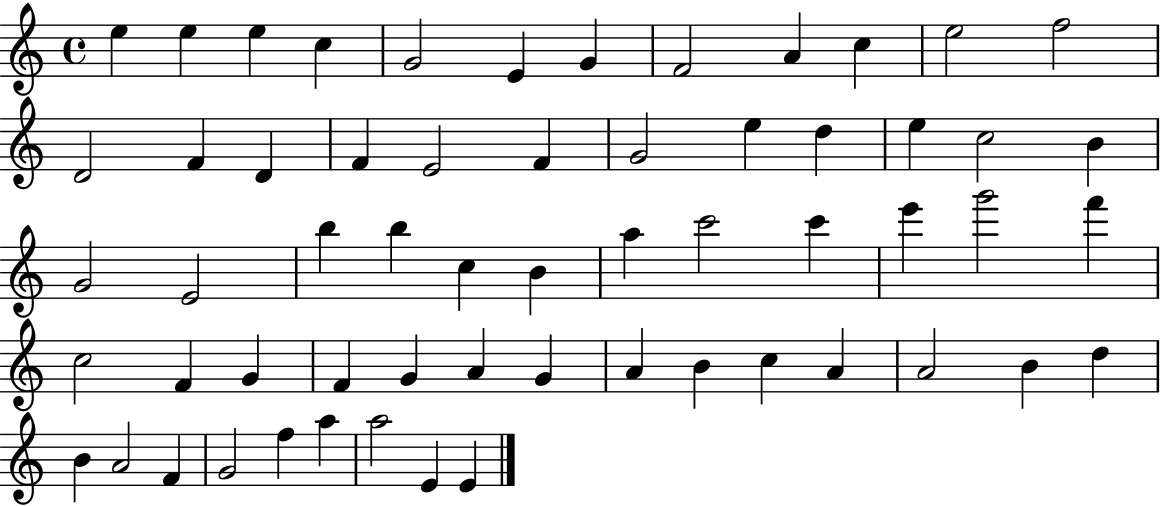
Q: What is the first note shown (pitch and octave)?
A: E5